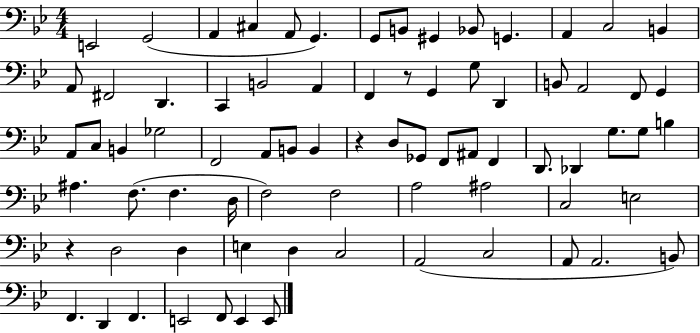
E2/h G2/h A2/q C#3/q A2/e G2/q. G2/e B2/e G#2/q Bb2/e G2/q. A2/q C3/h B2/q A2/e F#2/h D2/q. C2/q B2/h A2/q F2/q R/e G2/q G3/e D2/q B2/e A2/h F2/e G2/q A2/e C3/e B2/q Gb3/h F2/h A2/e B2/e B2/q R/q D3/e Gb2/e F2/e A#2/e F2/q D2/e. Db2/q G3/e. G3/e B3/q A#3/q. F3/e. F3/q. D3/s F3/h F3/h A3/h A#3/h C3/h E3/h R/q D3/h D3/q E3/q D3/q C3/h A2/h C3/h A2/e A2/h. B2/e F2/q. D2/q F2/q. E2/h F2/e E2/q E2/e